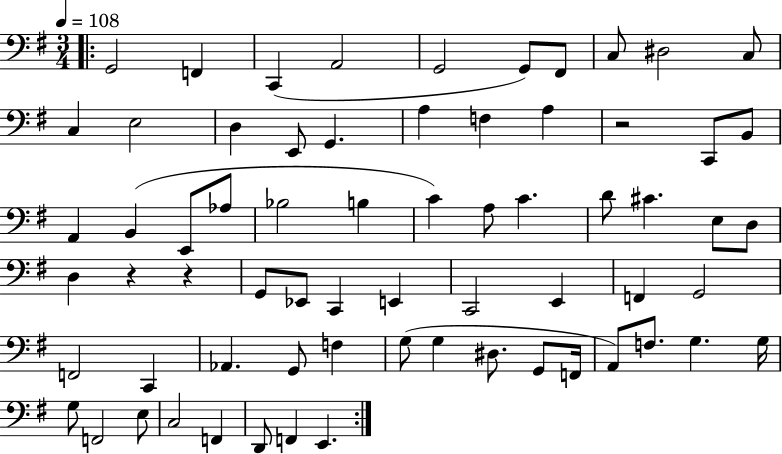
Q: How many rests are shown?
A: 3